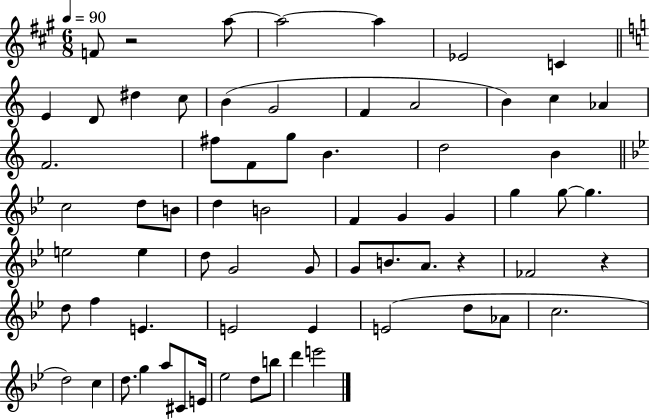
{
  \clef treble
  \numericTimeSignature
  \time 6/8
  \key a \major
  \tempo 4 = 90
  f'8 r2 a''8~ | a''2~ a''4 | ees'2 c'4 | \bar "||" \break \key a \minor e'4 d'8 dis''4 c''8 | b'4( g'2 | f'4 a'2 | b'4) c''4 aes'4 | \break f'2. | fis''8 f'8 g''8 b'4. | d''2 b'4 | \bar "||" \break \key bes \major c''2 d''8 b'8 | d''4 b'2 | f'4 g'4 g'4 | g''4 g''8~ g''4. | \break e''2 e''4 | d''8 g'2 g'8 | g'8 b'8. a'8. r4 | fes'2 r4 | \break d''8 f''4 e'4. | e'2 e'4 | e'2( d''8 aes'8 | c''2. | \break d''2) c''4 | d''8. g''4 a''8 cis'8 e'16 | ees''2 d''8 b''8 | d'''4 e'''2 | \break \bar "|."
}